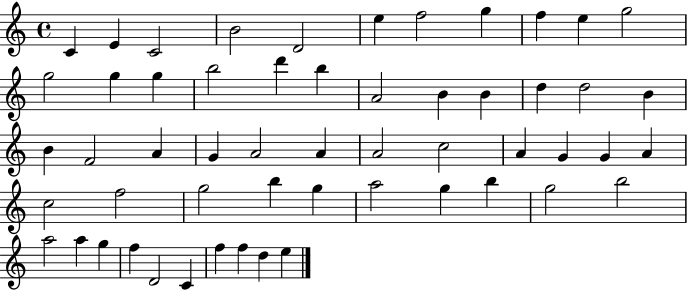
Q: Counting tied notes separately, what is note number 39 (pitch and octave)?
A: B5